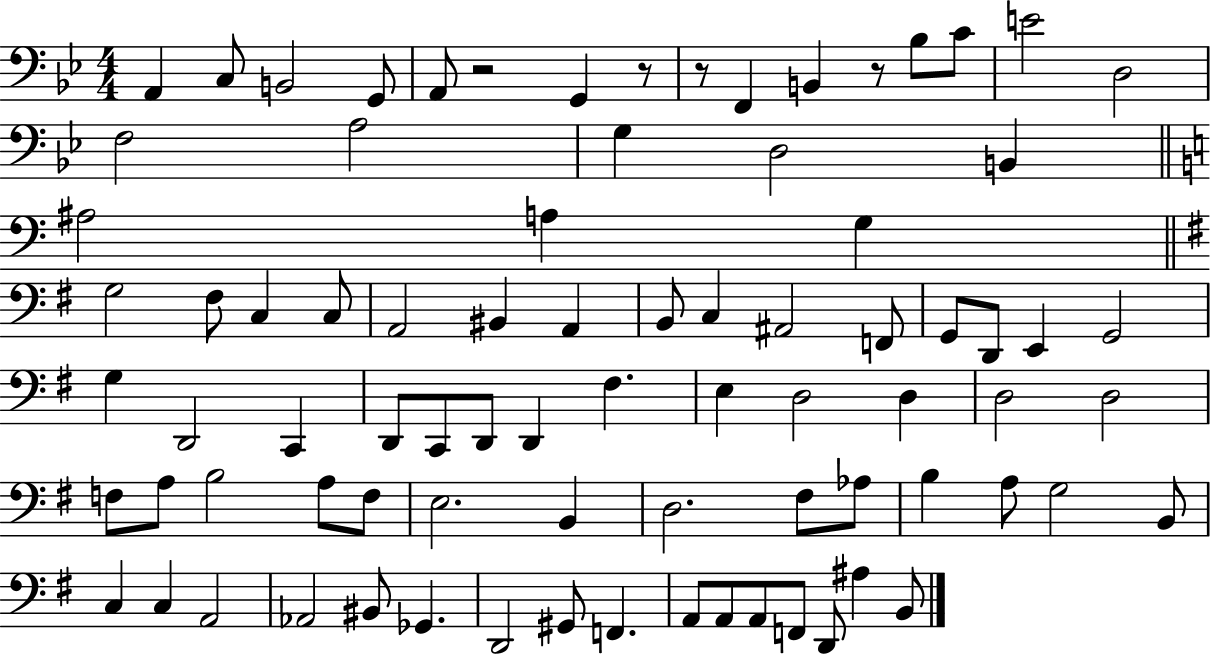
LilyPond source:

{
  \clef bass
  \numericTimeSignature
  \time 4/4
  \key bes \major
  a,4 c8 b,2 g,8 | a,8 r2 g,4 r8 | r8 f,4 b,4 r8 bes8 c'8 | e'2 d2 | \break f2 a2 | g4 d2 b,4 | \bar "||" \break \key a \minor ais2 a4 g4 | \bar "||" \break \key e \minor g2 fis8 c4 c8 | a,2 bis,4 a,4 | b,8 c4 ais,2 f,8 | g,8 d,8 e,4 g,2 | \break g4 d,2 c,4 | d,8 c,8 d,8 d,4 fis4. | e4 d2 d4 | d2 d2 | \break f8 a8 b2 a8 f8 | e2. b,4 | d2. fis8 aes8 | b4 a8 g2 b,8 | \break c4 c4 a,2 | aes,2 bis,8 ges,4. | d,2 gis,8 f,4. | a,8 a,8 a,8 f,8 d,8 ais4 b,8 | \break \bar "|."
}